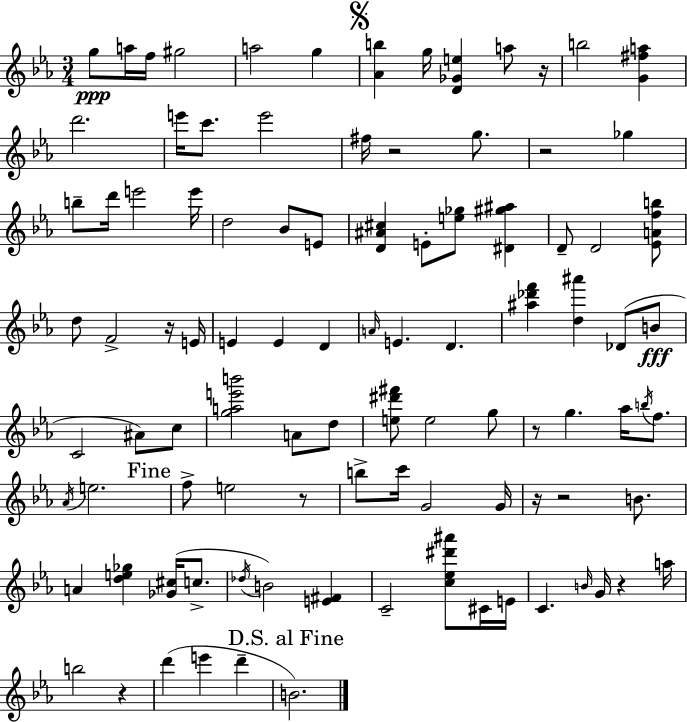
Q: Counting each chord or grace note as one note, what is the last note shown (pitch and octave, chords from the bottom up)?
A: B4